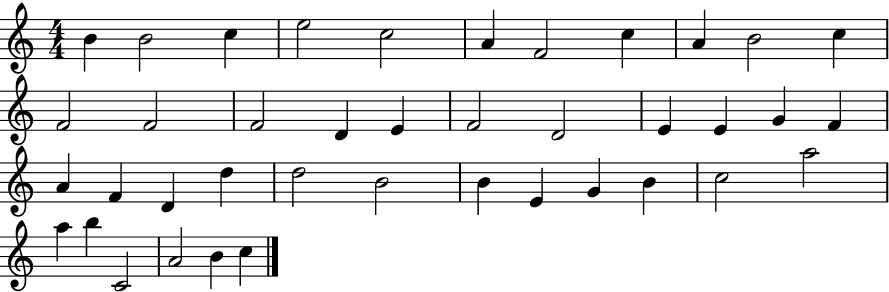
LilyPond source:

{
  \clef treble
  \numericTimeSignature
  \time 4/4
  \key c \major
  b'4 b'2 c''4 | e''2 c''2 | a'4 f'2 c''4 | a'4 b'2 c''4 | \break f'2 f'2 | f'2 d'4 e'4 | f'2 d'2 | e'4 e'4 g'4 f'4 | \break a'4 f'4 d'4 d''4 | d''2 b'2 | b'4 e'4 g'4 b'4 | c''2 a''2 | \break a''4 b''4 c'2 | a'2 b'4 c''4 | \bar "|."
}